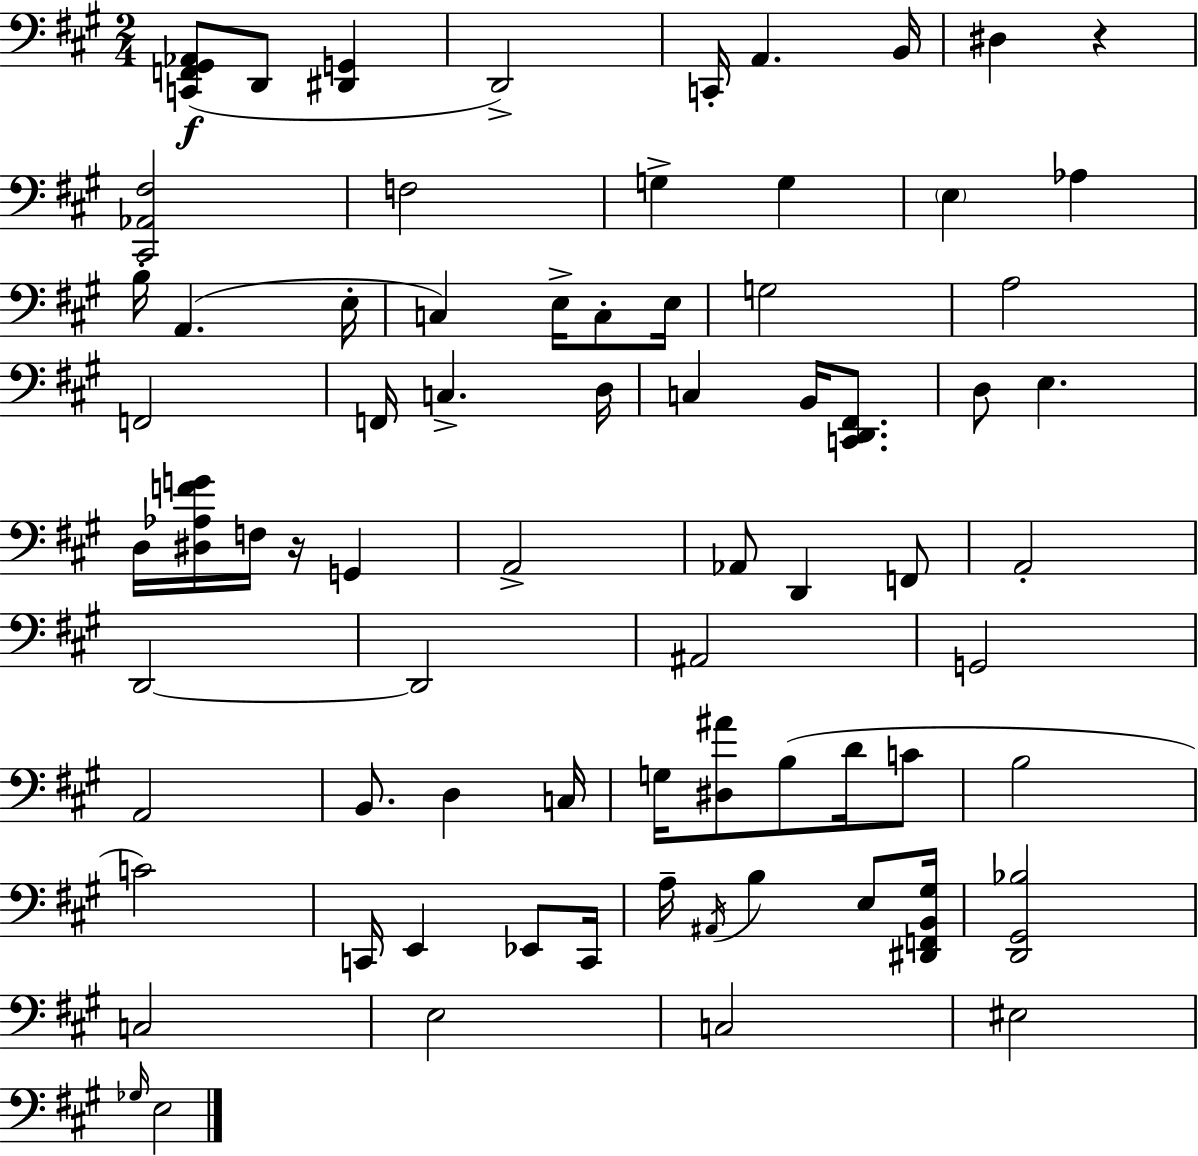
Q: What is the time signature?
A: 2/4